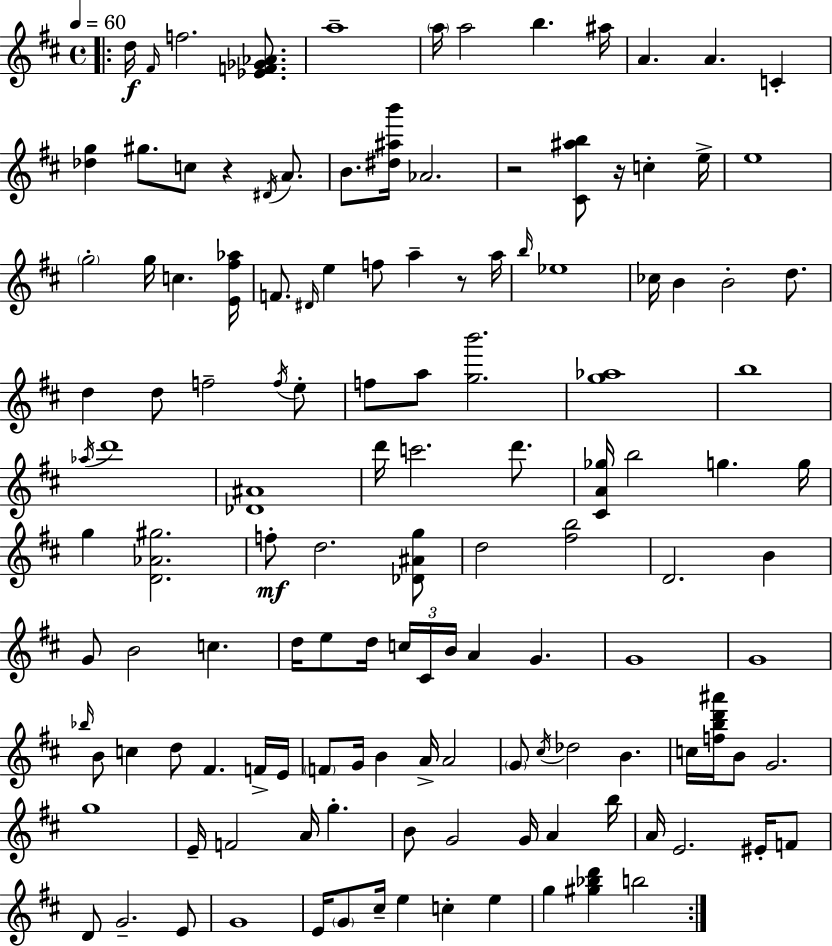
D5/s {F#4/s} F5/h. [Eb4,F4,Gb4,Ab4]/e. A5/w A5/s A5/h B5/q. A#5/s A4/q. A4/q. C4/q [Db5,G5]/q G#5/e. C5/e R/q {D#4/s} A4/e. B4/e. [D#5,A#5,B6]/s Ab4/h. R/h [C#4,A#5,B5]/e R/s C5/q E5/s E5/w G5/h G5/s C5/q. [E4,F#5,Ab5]/s F4/e. {D#4/s} E5/q F5/e A5/q R/e A5/s {B5/s} Eb5/w Cb5/s B4/q B4/h D5/e. D5/q D5/e F5/h {F5/s} E5/e F5/e A5/e [G5,B6]/h. [G5,Ab5]/w B5/w {Ab5/s} D6/w [Db4,A#4]/w D6/s C6/h. D6/e. [C#4,A4,Gb5]/s B5/h G5/q. G5/s G5/q [D4,Ab4,G#5]/h. F5/e D5/h. [Db4,A#4,G5]/e D5/h [F#5,B5]/h D4/h. B4/q G4/e B4/h C5/q. D5/s E5/e D5/s 3(C5/s C#4/s B4/s) A4/q G4/q. G4/w G4/w {Bb5/s} B4/e C5/q D5/e F#4/q. F4/s E4/s F4/e G4/s B4/q A4/s A4/h G4/e {C#5/s} Db5/h B4/q. C5/s [F5,B5,D6,A#6]/s B4/e G4/h. G5/w E4/s F4/h A4/s G5/q. B4/e G4/h G4/s A4/q B5/s A4/s E4/h. E#4/s F4/e D4/e G4/h. E4/e G4/w E4/s G4/e C#5/s E5/q C5/q E5/q G5/q [G#5,Bb5,D6]/q B5/h